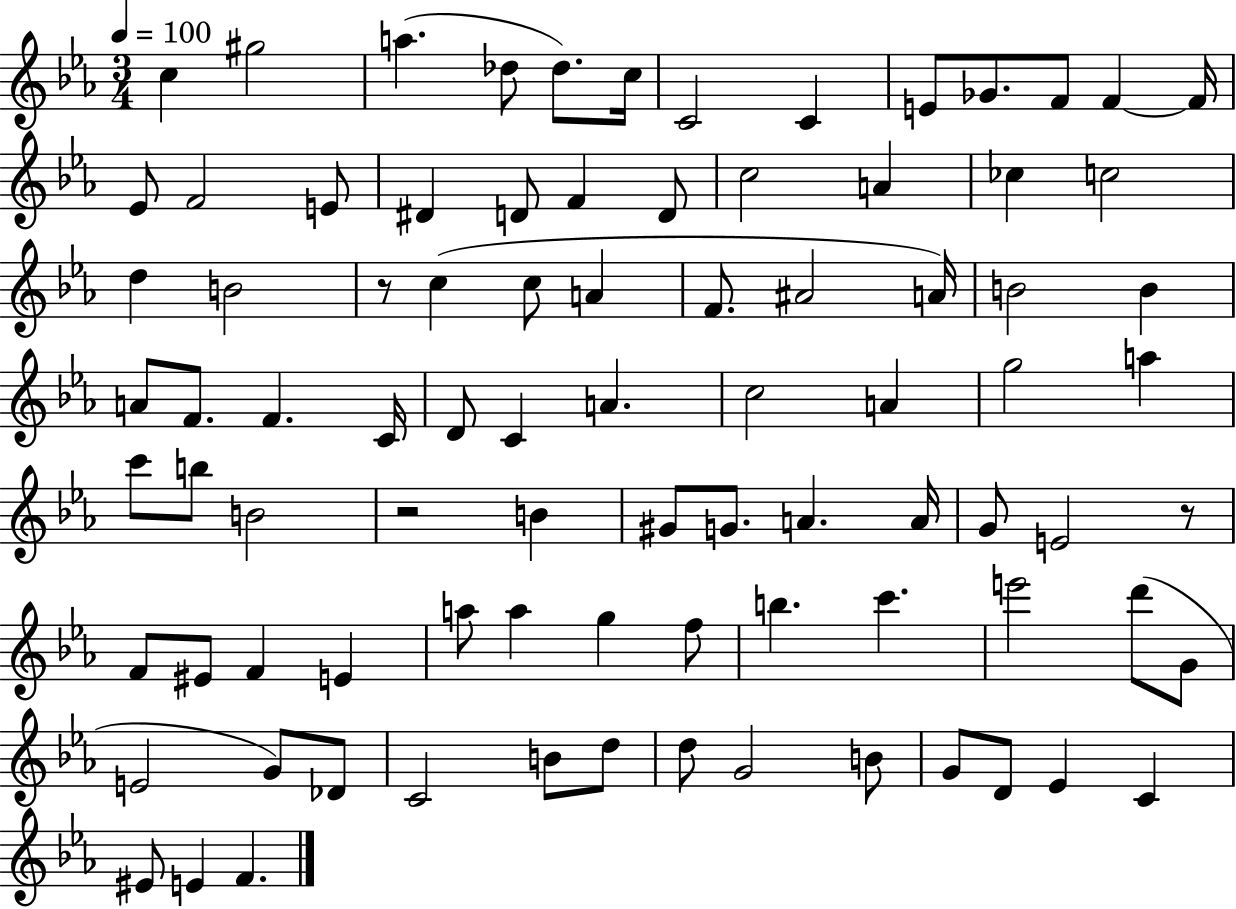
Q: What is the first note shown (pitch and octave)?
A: C5